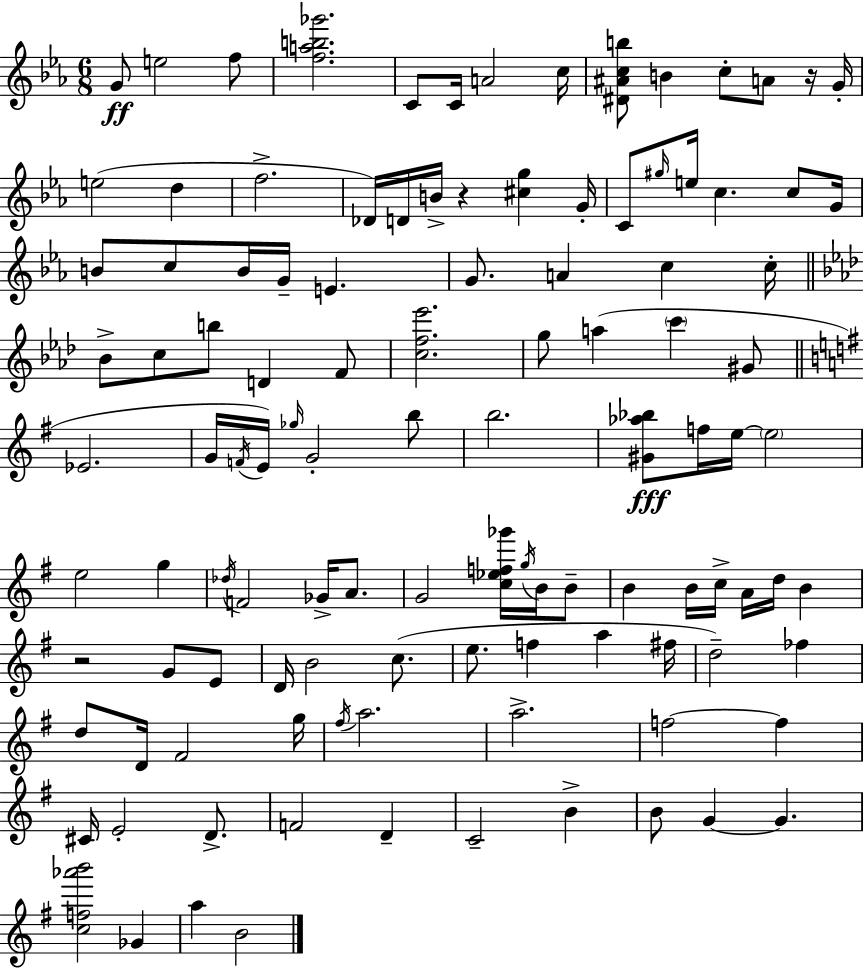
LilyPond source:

{
  \clef treble
  \numericTimeSignature
  \time 6/8
  \key c \minor
  g'8\ff e''2 f''8 | <f'' a'' b'' ges'''>2. | c'8 c'16 a'2 c''16 | <dis' ais' c'' b''>8 b'4 c''8-. a'8 r16 g'16-. | \break e''2( d''4 | f''2.-> | des'16) d'16 b'16-> r4 <cis'' g''>4 g'16-. | c'8 \grace { gis''16 } e''16 c''4. c''8 g'16 | \break b'8 c''8 b'16 g'16-- e'4. | g'8. a'4 c''4 c''16-. | \bar "||" \break \key aes \major bes'8-> c''8 b''8 d'4 f'8 | <c'' f'' ees'''>2. | g''8 a''4( \parenthesize c'''4 gis'8 | \bar "||" \break \key e \minor ees'2. | g'16 \acciaccatura { f'16 }) e'16 \grace { ges''16 } g'2-. b''8 | b''2. | <gis' aes'' bes''>8\fff f''16 e''16~ \parenthesize e''2 | \break e''2 g''4 | \acciaccatura { des''16 } f'2 ges'16-> a'8. | g'2 <c'' ees'' f'' ges'''>16 \acciaccatura { g''16 } b'16 b'8-- | b'4 b'16 c''16-> a'16 d''16 b'4 | \break r2 g'8 e'8 | d'16 b'2 c''8.( | e''8. f''4 a''4 fis''16 | d''2--) fes''4 | \break d''8 d'16 fis'2 g''16 | \acciaccatura { fis''16 } a''2. | a''2.-> | f''2~ f''4 | \break cis'16 e'2-. d'8.-> | f'2 d'4-- | c'2-- b'4-> | b'8 g'4~ g'4. | \break <c'' f'' aes''' b'''>2 ges'4 | a''4 b'2 | \bar "|."
}